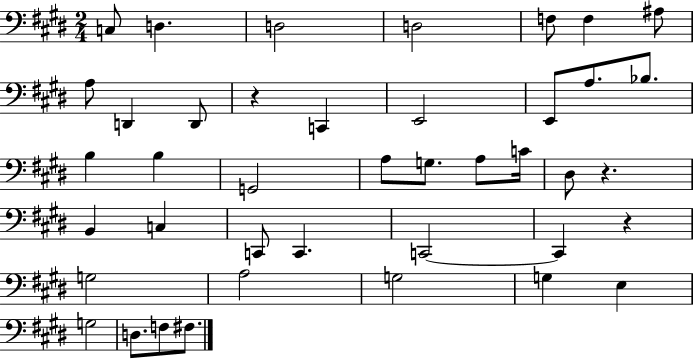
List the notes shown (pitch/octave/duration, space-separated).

C3/e D3/q. D3/h D3/h F3/e F3/q A#3/e A3/e D2/q D2/e R/q C2/q E2/h E2/e A3/e. Bb3/e. B3/q B3/q G2/h A3/e G3/e. A3/e C4/s D#3/e R/q. B2/q C3/q C2/e C2/q. C2/h C2/q R/q G3/h A3/h G3/h G3/q E3/q G3/h D3/e. F3/e F#3/e.